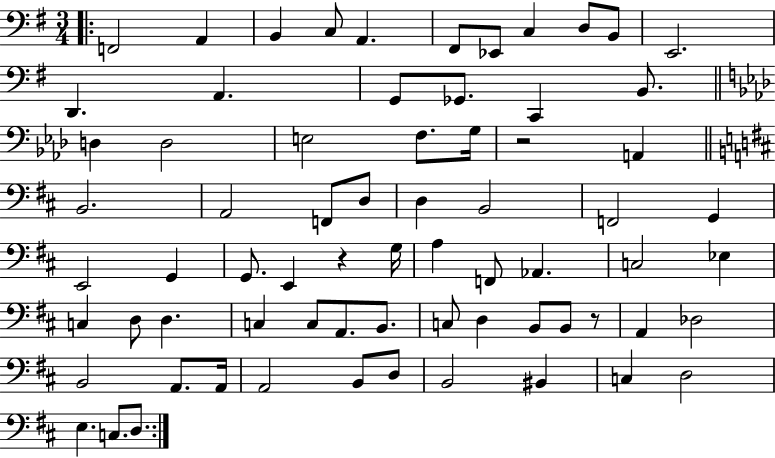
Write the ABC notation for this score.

X:1
T:
M:3/4
L:1/8
K:G clef=bass
|: =F,,4 A,,2 | B,,2 C, A,,3 | F,, _E,, C,2 D, B,, | E,,6 |
D,,3 A,,3 | G,, _G,,3/2 C,,2 B,,3/2 ||
K:Ab clef=bass
=D,2 =D,4 | =E,4 F,3/2 G,/2 | z4 =A,,2 ||
K:D clef=bass
B,,6 | A,,4 =F,, D, | D,2 B,,4 | =F,,4 G,,2 |
E,,4 G,,2 | G,,3/2 E,,2 z2 G,/2 | A,2 =F,, _A,,3 | =C,4 _E,2 |
=C,2 D, D,3 | =C,2 =C, A,,3/2 B,,3/2 | =C, D,2 B,, B,, z | A,,2 _D,4 |
B,,4 A,,3/2 A,,/2 | A,,4 B,, D, | B,,4 ^B,,2 | =C,2 D,4 |
E,3 =C,3/2 D,3/2 :|